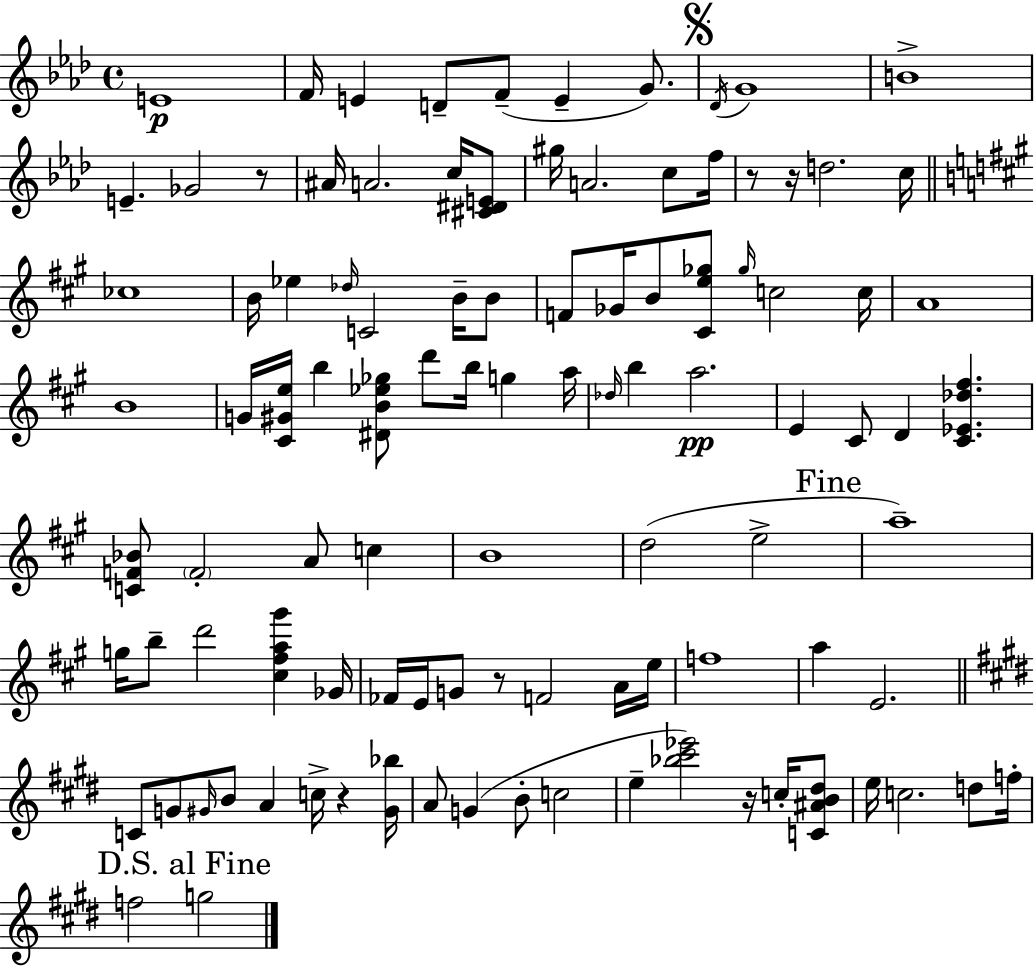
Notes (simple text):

E4/w F4/s E4/q D4/e F4/e E4/q G4/e. {Db4/s} G4/w B4/w E4/q. Gb4/h R/e A#4/s A4/h. C5/s [C#4,D#4,E4]/e G#5/s A4/h. C5/e F5/s R/e R/s D5/h. C5/s Cb5/w B4/s Eb5/q {Db5/s} C4/h B4/s B4/e F4/e Gb4/s B4/e [C#4,E5,Gb5]/e {Gb5/s} C5/h C5/s A4/w B4/w G4/s [C#4,G#4,E5]/s B5/q [D#4,B4,Eb5,Gb5]/e D6/e B5/s G5/q A5/s {Db5/s} B5/q A5/h. E4/q C#4/e D4/q [C#4,Eb4,Db5,F#5]/q. [C4,F4,Bb4]/e F4/h A4/e C5/q B4/w D5/h E5/h A5/w G5/s B5/e D6/h [C#5,F#5,A5,G#6]/q Gb4/s Fb4/s E4/s G4/e R/e F4/h A4/s E5/s F5/w A5/q E4/h. C4/e G4/e {G#4/s} B4/e A4/q C5/s R/q [G#4,Bb5]/s A4/e G4/q B4/e C5/h E5/q [Bb5,C#6,Eb6]/h R/s C5/s [C4,A#4,B4,D#5]/e E5/s C5/h. D5/e F5/s F5/h G5/h